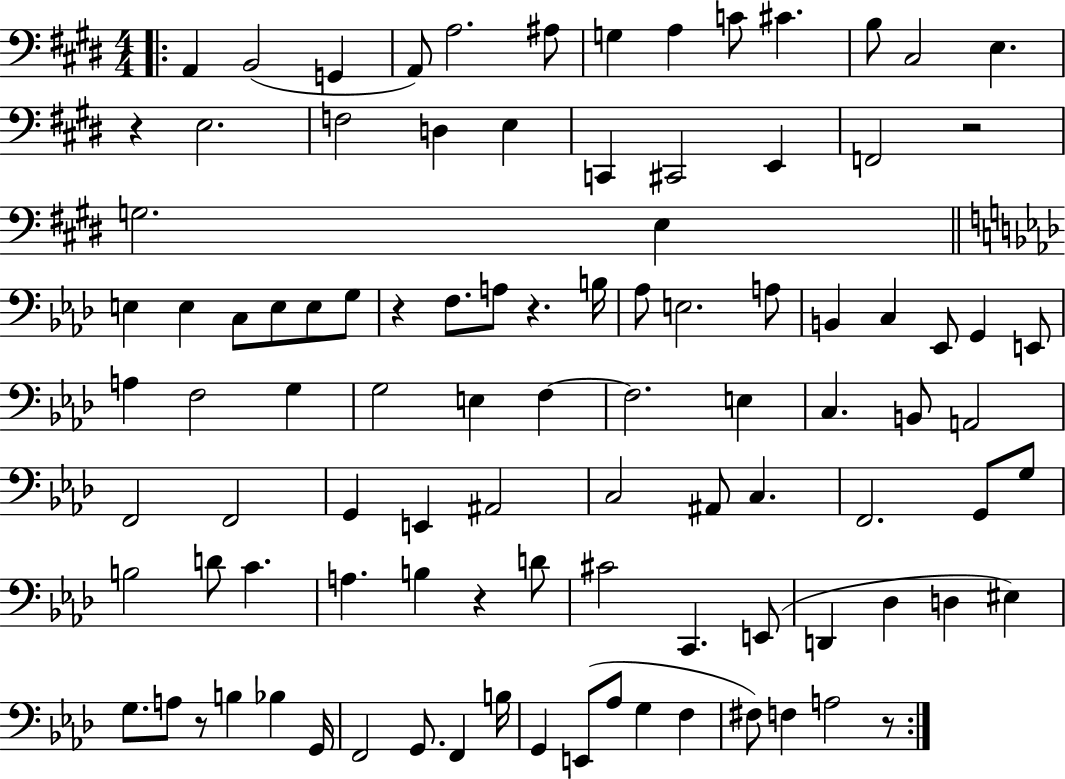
X:1
T:
M:4/4
L:1/8
K:E clef=bass
|: A,,2 (B,,4 =G,,2 | A,,) A,6 ^A, | =G,2 A,2 =C ^C3 | B, C,4 E,3 |
z2 E,6 | =F,4 =D,2 E,2 | =C,,2 ^C,,4 E,,2 | =F,,4 z4 |
=G,6 E,2 ||
K:Fm clef=bass
=E,2 =E,2 C, =E, =E, G, | z2 F,3/2 =A, z3 =B,/2 | A, =E,6 =A, | =B,,2 C,2 E,, G,,2 =E,, |
=A,2 F,4 G,2 | G,4 =E,2 F,2- | F,6 =E,2 | C,3 =B,, =A,,4 |
F,,4 F,,4 | G,,2 =E,,2 ^A,,4 | C,4 ^A,, C,3 | F,,6 G,, G, |
=B,4 =D C3 | =A,3 =B,2 z2 =D | ^C4 =C,,3 (=E,, | =D,,2 _D,2 =D,2 ^E,2) |
G,3/2 =A, z =B,2 _B,2 G,,/2 | F,,4 G,,3/2 F,,2 =B,/2 | G,,2 (=E,, A, G,2 F,2 | ^F,) =F,2 =A,4 z :|